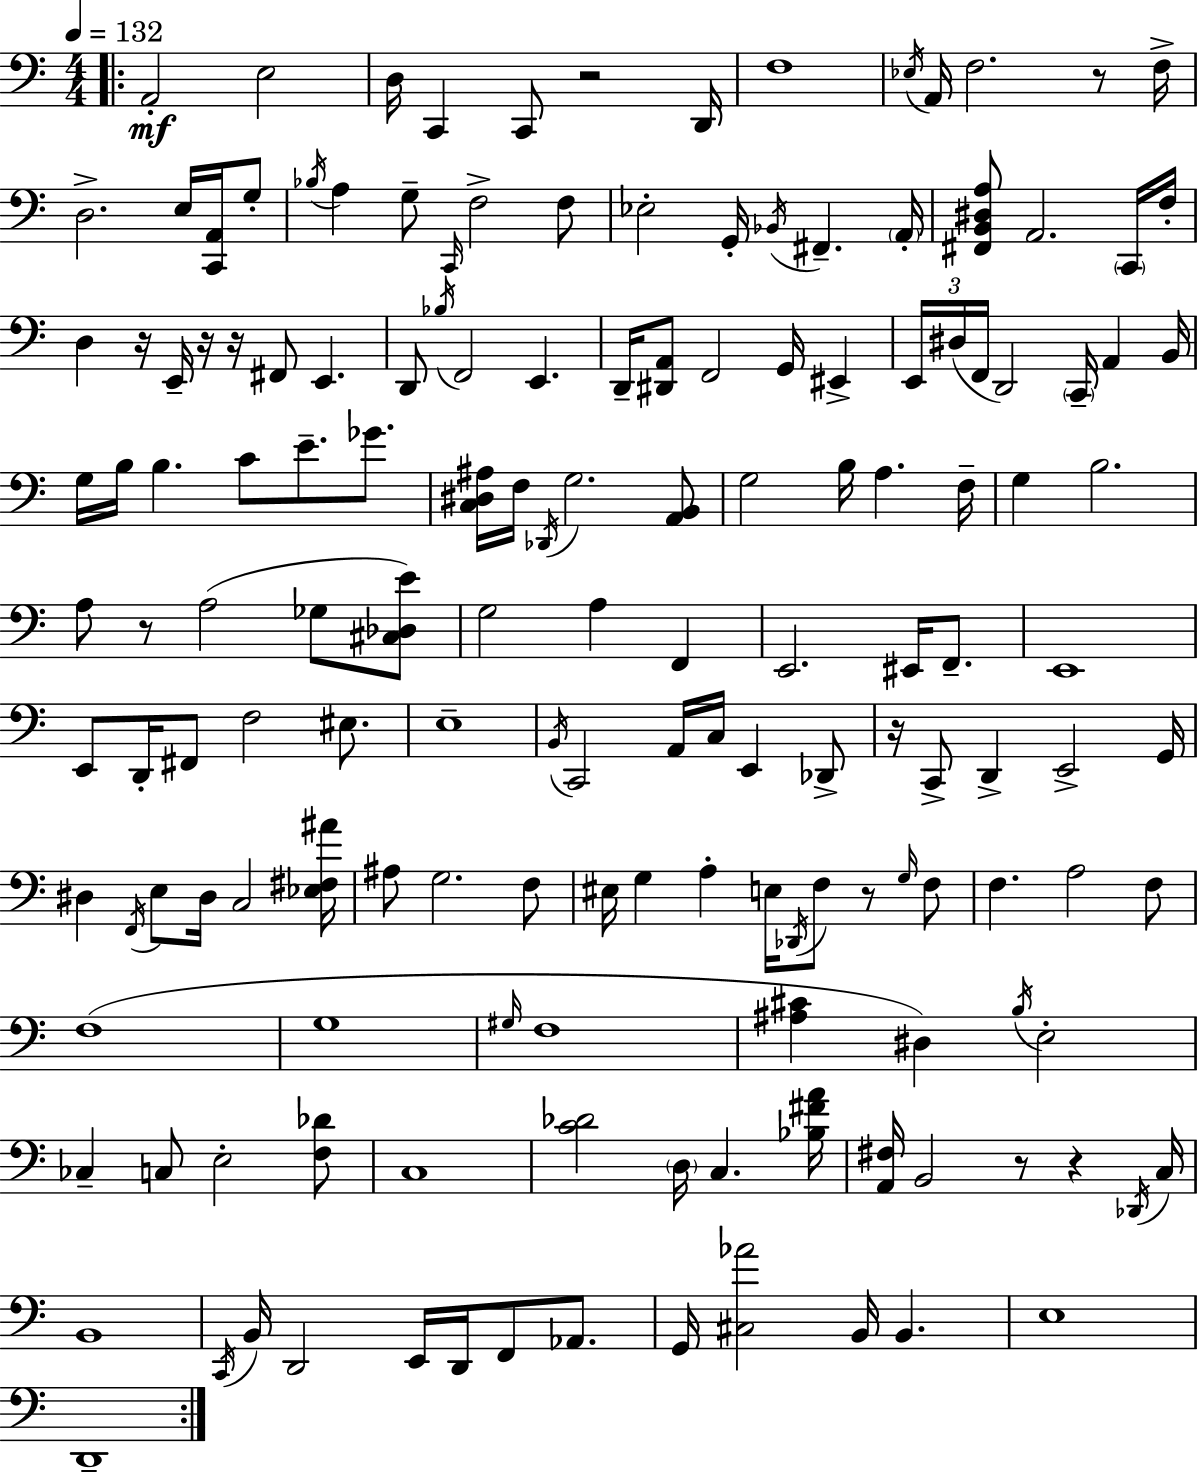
{
  \clef bass
  \numericTimeSignature
  \time 4/4
  \key a \minor
  \tempo 4 = 132
  \repeat volta 2 { \bar ".|:" a,2-.\mf e2 | d16 c,4 c,8 r2 d,16 | f1 | \acciaccatura { ees16 } a,16 f2. r8 f16-> | \break d2.-> e16 <c, a,>16 g8-. | \acciaccatura { bes16 } a4 g8-- \grace { c,16 } f2-> f8 | ees2-. g,16-. \acciaccatura { bes,16 } fis,4.-- \parenthesize a,16-. | <fis, b, dis a>8 a,2. \parenthesize c,16 f16-. | \break d4 r16 e,16-- r16 r16 fis,8 e,4. | d,8 \acciaccatura { bes16 } f,2 e,4. | d,16-- <dis, a,>8 f,2 g,16 eis,4-> | \tuplet 3/2 { e,16 dis16( f,16 } d,2) \parenthesize c,16-- a,4 b,16 | \break g16 b16 b4. c'8 e'8.-- ges'8. | <c dis ais>16 f16 \acciaccatura { des,16 } g2. <a, b,>8 | g2 b16 a4. f16-- | g4 b2. | \break a8 r8 a2( ges8 <cis des e'>8) | g2 a4 f,4 | e,2. eis,16 f,8.-- | e,1 | \break e,8 d,16-. fis,8 f2 eis8. | e1-- | \acciaccatura { b,16 } c,2 a,16 c16 e,4 des,8-> | r16 c,8-> d,4-> e,2-> g,16 | \break dis4 \acciaccatura { f,16 } e8 dis16 c2 <ees fis ais'>16 | ais8 g2. f8 | eis16 g4 a4-. e16 \acciaccatura { des,16 } f8 r8 \grace { g16 } f8 | f4. a2 f8 | \break f1( | g1 | \grace { gis16 } f1 | <ais cis'>4 dis4) \acciaccatura { b16 } e2-. | \break ces4-- c8 e2-. <f des'>8 | c1 | <c' des'>2 \parenthesize d16 c4. <bes fis' a'>16 | <a, fis>16 b,2 r8 r4 \acciaccatura { des,16 } c16 | \break b,1 | \acciaccatura { c,16 } b,16 d,2 e,16 d,16 f,8 aes,8. | g,16 <cis aes'>2 b,16 b,4. | e1 | \break d,1-- | }
}